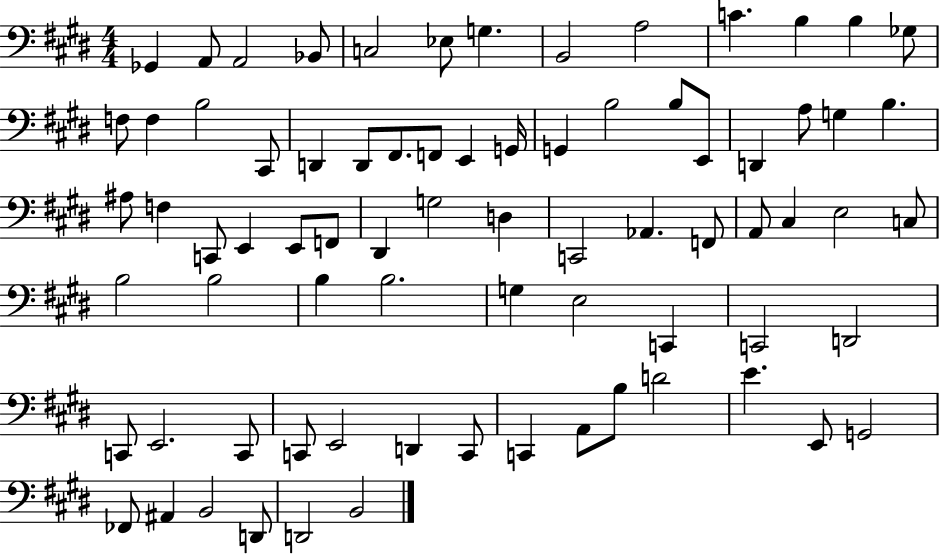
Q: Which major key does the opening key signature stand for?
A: E major